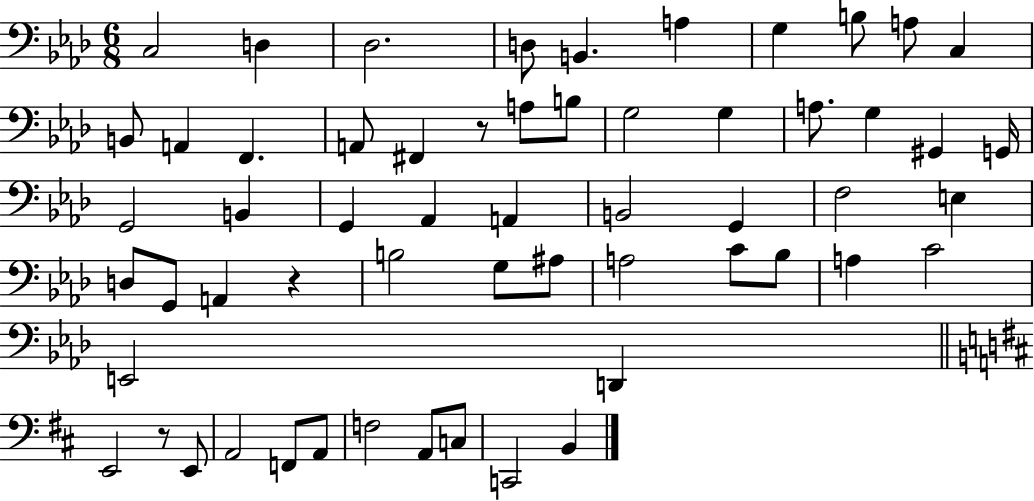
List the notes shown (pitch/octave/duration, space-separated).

C3/h D3/q Db3/h. D3/e B2/q. A3/q G3/q B3/e A3/e C3/q B2/e A2/q F2/q. A2/e F#2/q R/e A3/e B3/e G3/h G3/q A3/e. G3/q G#2/q G2/s G2/h B2/q G2/q Ab2/q A2/q B2/h G2/q F3/h E3/q D3/e G2/e A2/q R/q B3/h G3/e A#3/e A3/h C4/e Bb3/e A3/q C4/h E2/h D2/q E2/h R/e E2/e A2/h F2/e A2/e F3/h A2/e C3/e C2/h B2/q